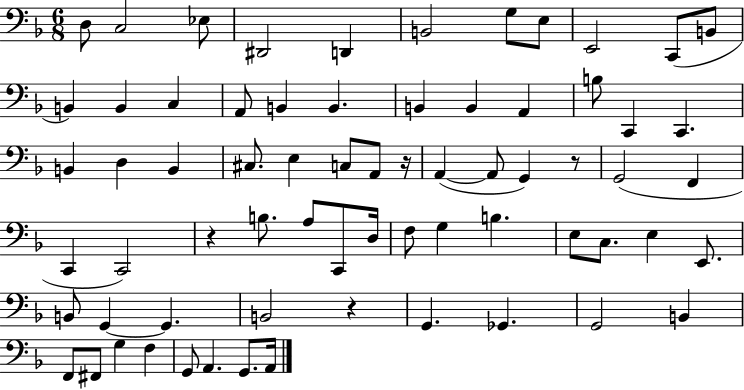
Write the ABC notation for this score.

X:1
T:
M:6/8
L:1/8
K:F clef=bass
D, C,4 _E, | ^D,,4 =D,,2 | =B,,4 G, E, | E,,4 (C,, =B,, |
=B,,2) =B,,2 C,2 | A,, =B,,2 =B,,3 | =B,,2 =B,,2 A,,2 | =B, C,,2 C,,3 |
=B,,2 D,2 =B,,2 | ^C,3/2 E,2 =C, A,, z/2 | (A,,2- A,, G,,2) z | (G,,4 F,,2 |
C,,2 C,,4) | z2 =B,3/2 A, C,, D,/2 | F, G,2 =B,3 | E, C,3/2 E,2 E,,3/2 |
=B,, G,,2- G,,3 | =B,,4 z2 | G,,3 _G,,3 | G,,4 =B,,2 |
F,, ^F,, G,2 =F,2 | G,, A,,3 G,,3/2 A,,/2 |]